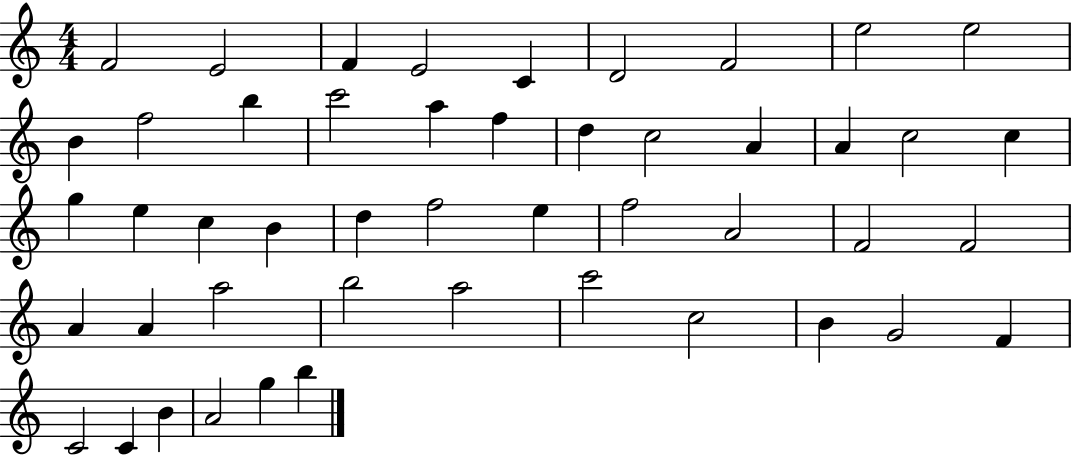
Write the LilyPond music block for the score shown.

{
  \clef treble
  \numericTimeSignature
  \time 4/4
  \key c \major
  f'2 e'2 | f'4 e'2 c'4 | d'2 f'2 | e''2 e''2 | \break b'4 f''2 b''4 | c'''2 a''4 f''4 | d''4 c''2 a'4 | a'4 c''2 c''4 | \break g''4 e''4 c''4 b'4 | d''4 f''2 e''4 | f''2 a'2 | f'2 f'2 | \break a'4 a'4 a''2 | b''2 a''2 | c'''2 c''2 | b'4 g'2 f'4 | \break c'2 c'4 b'4 | a'2 g''4 b''4 | \bar "|."
}